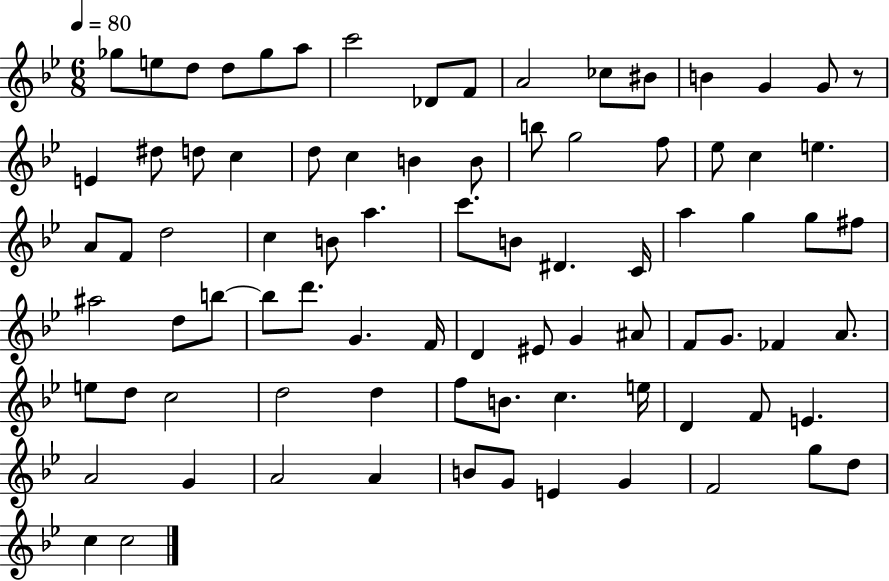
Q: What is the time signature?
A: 6/8